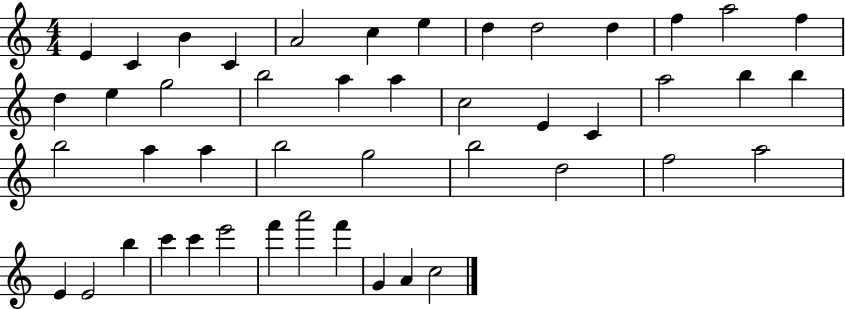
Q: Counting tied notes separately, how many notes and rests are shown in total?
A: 46